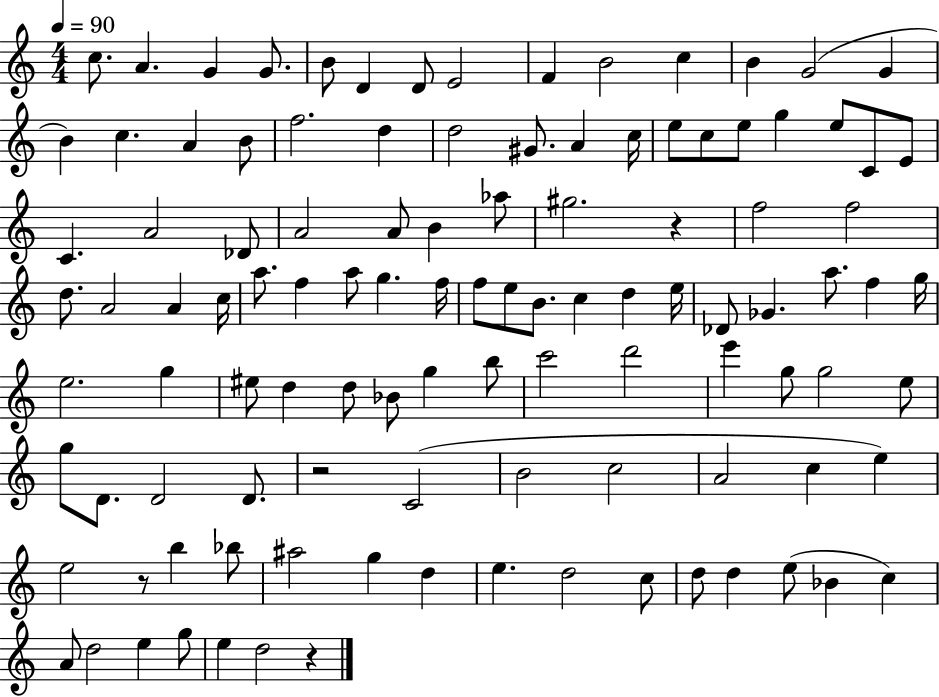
C5/e. A4/q. G4/q G4/e. B4/e D4/q D4/e E4/h F4/q B4/h C5/q B4/q G4/h G4/q B4/q C5/q. A4/q B4/e F5/h. D5/q D5/h G#4/e. A4/q C5/s E5/e C5/e E5/e G5/q E5/e C4/e E4/e C4/q. A4/h Db4/e A4/h A4/e B4/q Ab5/e G#5/h. R/q F5/h F5/h D5/e. A4/h A4/q C5/s A5/e. F5/q A5/e G5/q. F5/s F5/e E5/e B4/e. C5/q D5/q E5/s Db4/e Gb4/q. A5/e. F5/q G5/s E5/h. G5/q E#5/e D5/q D5/e Bb4/e G5/q B5/e C6/h D6/h E6/q G5/e G5/h E5/e G5/e D4/e. D4/h D4/e. R/h C4/h B4/h C5/h A4/h C5/q E5/q E5/h R/e B5/q Bb5/e A#5/h G5/q D5/q E5/q. D5/h C5/e D5/e D5/q E5/e Bb4/q C5/q A4/e D5/h E5/q G5/e E5/q D5/h R/q